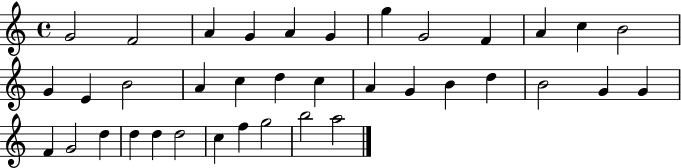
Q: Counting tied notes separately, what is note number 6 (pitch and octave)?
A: G4